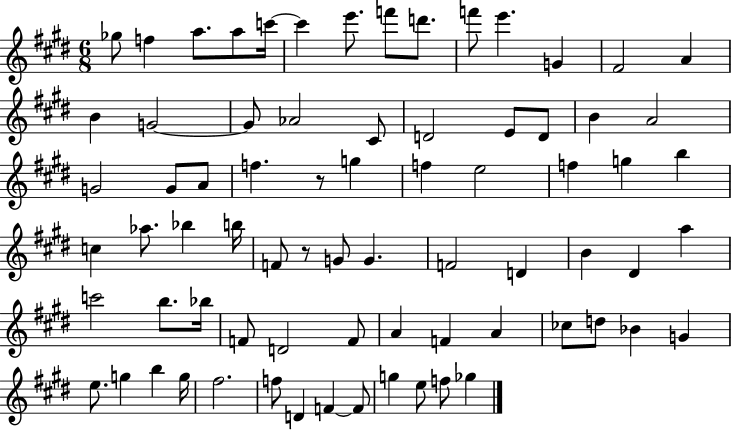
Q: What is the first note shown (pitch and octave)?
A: Gb5